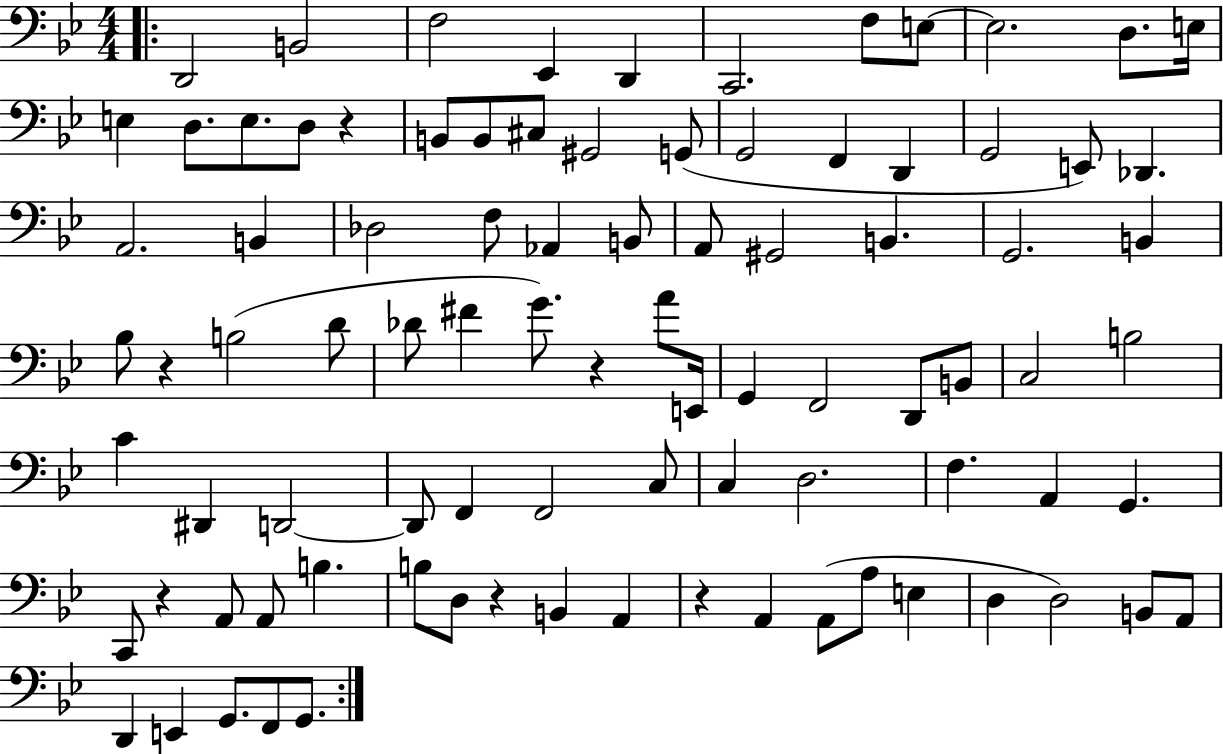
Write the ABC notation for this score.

X:1
T:
M:4/4
L:1/8
K:Bb clef=bass
|: D,,4 =B,,4 | F,4 E,,2 D,,2 | C,,6 F, =E,- | =E,6 D,3/2 =E,/2 |
=E,2 D,3/2 =E,3/2 D, z2 | =B,, =B,, ^C, ^G,,4 (=G,, | G,,4 F,,2 D,,2 | G,,4 =E,,) _D,,3 |
A,,6 =B,,2 | _D,4 F, _A,,2 =B,, | A,, ^G,,4 =B,,3 | G,,6 =B,,2 |
B, z2 (=B,4 D | _D ^F2 G3/2) z2 A =E,,/2 | G,,2 F,,4 D,, =B,, | C,4 =B,4 |
C2 ^D,,2 =D,,4- | D,, F,,2 F,,4 C, | C,2 D,6 | F,3 A,,2 G,,3 |
C,, z2 A,, A,, =B,3 | =B, D, z2 =B,,2 A,,2 | z2 A,,2 (A,, A, =E,2 | D,2 D,4) =B,, A,, |
D,,2 =E,,2 G,,3/2 F,, G,,3/2 :|